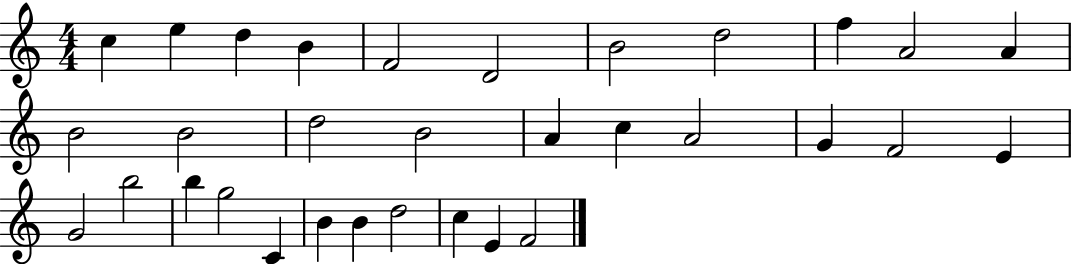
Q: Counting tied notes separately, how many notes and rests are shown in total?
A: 32